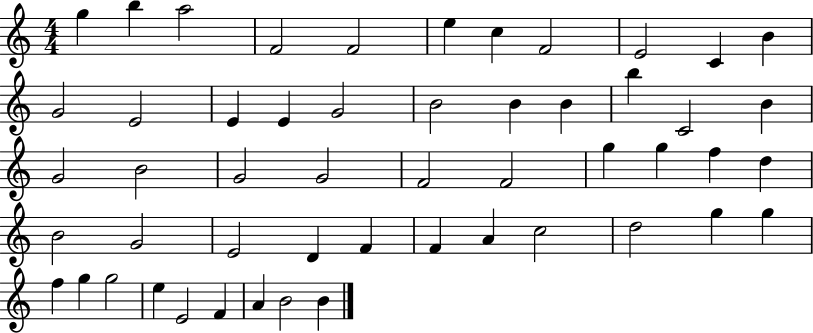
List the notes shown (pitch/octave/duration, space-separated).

G5/q B5/q A5/h F4/h F4/h E5/q C5/q F4/h E4/h C4/q B4/q G4/h E4/h E4/q E4/q G4/h B4/h B4/q B4/q B5/q C4/h B4/q G4/h B4/h G4/h G4/h F4/h F4/h G5/q G5/q F5/q D5/q B4/h G4/h E4/h D4/q F4/q F4/q A4/q C5/h D5/h G5/q G5/q F5/q G5/q G5/h E5/q E4/h F4/q A4/q B4/h B4/q